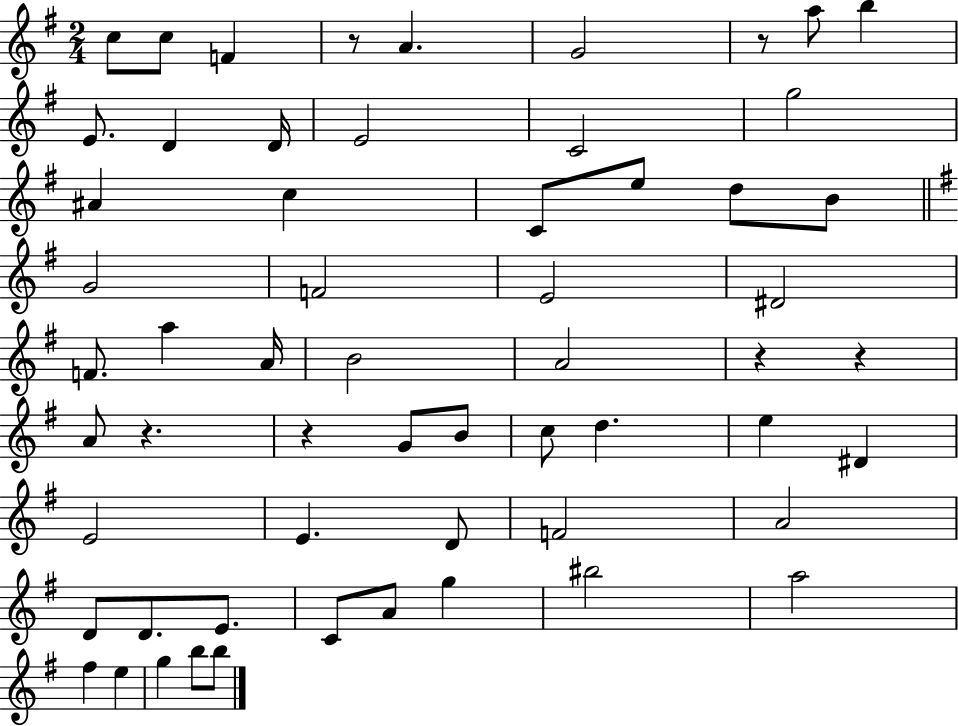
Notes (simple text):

C5/e C5/e F4/q R/e A4/q. G4/h R/e A5/e B5/q E4/e. D4/q D4/s E4/h C4/h G5/h A#4/q C5/q C4/e E5/e D5/e B4/e G4/h F4/h E4/h D#4/h F4/e. A5/q A4/s B4/h A4/h R/q R/q A4/e R/q. R/q G4/e B4/e C5/e D5/q. E5/q D#4/q E4/h E4/q. D4/e F4/h A4/h D4/e D4/e. E4/e. C4/e A4/e G5/q B#5/h A5/h F#5/q E5/q G5/q B5/e B5/e